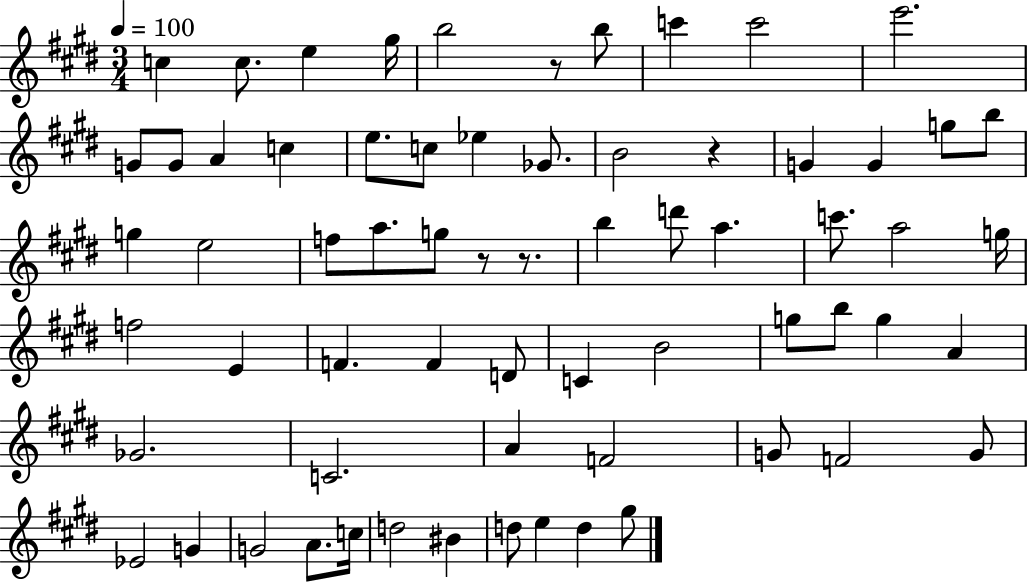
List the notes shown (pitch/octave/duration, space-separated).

C5/q C5/e. E5/q G#5/s B5/h R/e B5/e C6/q C6/h E6/h. G4/e G4/e A4/q C5/q E5/e. C5/e Eb5/q Gb4/e. B4/h R/q G4/q G4/q G5/e B5/e G5/q E5/h F5/e A5/e. G5/e R/e R/e. B5/q D6/e A5/q. C6/e. A5/h G5/s F5/h E4/q F4/q. F4/q D4/e C4/q B4/h G5/e B5/e G5/q A4/q Gb4/h. C4/h. A4/q F4/h G4/e F4/h G4/e Eb4/h G4/q G4/h A4/e. C5/s D5/h B#4/q D5/e E5/q D5/q G#5/e